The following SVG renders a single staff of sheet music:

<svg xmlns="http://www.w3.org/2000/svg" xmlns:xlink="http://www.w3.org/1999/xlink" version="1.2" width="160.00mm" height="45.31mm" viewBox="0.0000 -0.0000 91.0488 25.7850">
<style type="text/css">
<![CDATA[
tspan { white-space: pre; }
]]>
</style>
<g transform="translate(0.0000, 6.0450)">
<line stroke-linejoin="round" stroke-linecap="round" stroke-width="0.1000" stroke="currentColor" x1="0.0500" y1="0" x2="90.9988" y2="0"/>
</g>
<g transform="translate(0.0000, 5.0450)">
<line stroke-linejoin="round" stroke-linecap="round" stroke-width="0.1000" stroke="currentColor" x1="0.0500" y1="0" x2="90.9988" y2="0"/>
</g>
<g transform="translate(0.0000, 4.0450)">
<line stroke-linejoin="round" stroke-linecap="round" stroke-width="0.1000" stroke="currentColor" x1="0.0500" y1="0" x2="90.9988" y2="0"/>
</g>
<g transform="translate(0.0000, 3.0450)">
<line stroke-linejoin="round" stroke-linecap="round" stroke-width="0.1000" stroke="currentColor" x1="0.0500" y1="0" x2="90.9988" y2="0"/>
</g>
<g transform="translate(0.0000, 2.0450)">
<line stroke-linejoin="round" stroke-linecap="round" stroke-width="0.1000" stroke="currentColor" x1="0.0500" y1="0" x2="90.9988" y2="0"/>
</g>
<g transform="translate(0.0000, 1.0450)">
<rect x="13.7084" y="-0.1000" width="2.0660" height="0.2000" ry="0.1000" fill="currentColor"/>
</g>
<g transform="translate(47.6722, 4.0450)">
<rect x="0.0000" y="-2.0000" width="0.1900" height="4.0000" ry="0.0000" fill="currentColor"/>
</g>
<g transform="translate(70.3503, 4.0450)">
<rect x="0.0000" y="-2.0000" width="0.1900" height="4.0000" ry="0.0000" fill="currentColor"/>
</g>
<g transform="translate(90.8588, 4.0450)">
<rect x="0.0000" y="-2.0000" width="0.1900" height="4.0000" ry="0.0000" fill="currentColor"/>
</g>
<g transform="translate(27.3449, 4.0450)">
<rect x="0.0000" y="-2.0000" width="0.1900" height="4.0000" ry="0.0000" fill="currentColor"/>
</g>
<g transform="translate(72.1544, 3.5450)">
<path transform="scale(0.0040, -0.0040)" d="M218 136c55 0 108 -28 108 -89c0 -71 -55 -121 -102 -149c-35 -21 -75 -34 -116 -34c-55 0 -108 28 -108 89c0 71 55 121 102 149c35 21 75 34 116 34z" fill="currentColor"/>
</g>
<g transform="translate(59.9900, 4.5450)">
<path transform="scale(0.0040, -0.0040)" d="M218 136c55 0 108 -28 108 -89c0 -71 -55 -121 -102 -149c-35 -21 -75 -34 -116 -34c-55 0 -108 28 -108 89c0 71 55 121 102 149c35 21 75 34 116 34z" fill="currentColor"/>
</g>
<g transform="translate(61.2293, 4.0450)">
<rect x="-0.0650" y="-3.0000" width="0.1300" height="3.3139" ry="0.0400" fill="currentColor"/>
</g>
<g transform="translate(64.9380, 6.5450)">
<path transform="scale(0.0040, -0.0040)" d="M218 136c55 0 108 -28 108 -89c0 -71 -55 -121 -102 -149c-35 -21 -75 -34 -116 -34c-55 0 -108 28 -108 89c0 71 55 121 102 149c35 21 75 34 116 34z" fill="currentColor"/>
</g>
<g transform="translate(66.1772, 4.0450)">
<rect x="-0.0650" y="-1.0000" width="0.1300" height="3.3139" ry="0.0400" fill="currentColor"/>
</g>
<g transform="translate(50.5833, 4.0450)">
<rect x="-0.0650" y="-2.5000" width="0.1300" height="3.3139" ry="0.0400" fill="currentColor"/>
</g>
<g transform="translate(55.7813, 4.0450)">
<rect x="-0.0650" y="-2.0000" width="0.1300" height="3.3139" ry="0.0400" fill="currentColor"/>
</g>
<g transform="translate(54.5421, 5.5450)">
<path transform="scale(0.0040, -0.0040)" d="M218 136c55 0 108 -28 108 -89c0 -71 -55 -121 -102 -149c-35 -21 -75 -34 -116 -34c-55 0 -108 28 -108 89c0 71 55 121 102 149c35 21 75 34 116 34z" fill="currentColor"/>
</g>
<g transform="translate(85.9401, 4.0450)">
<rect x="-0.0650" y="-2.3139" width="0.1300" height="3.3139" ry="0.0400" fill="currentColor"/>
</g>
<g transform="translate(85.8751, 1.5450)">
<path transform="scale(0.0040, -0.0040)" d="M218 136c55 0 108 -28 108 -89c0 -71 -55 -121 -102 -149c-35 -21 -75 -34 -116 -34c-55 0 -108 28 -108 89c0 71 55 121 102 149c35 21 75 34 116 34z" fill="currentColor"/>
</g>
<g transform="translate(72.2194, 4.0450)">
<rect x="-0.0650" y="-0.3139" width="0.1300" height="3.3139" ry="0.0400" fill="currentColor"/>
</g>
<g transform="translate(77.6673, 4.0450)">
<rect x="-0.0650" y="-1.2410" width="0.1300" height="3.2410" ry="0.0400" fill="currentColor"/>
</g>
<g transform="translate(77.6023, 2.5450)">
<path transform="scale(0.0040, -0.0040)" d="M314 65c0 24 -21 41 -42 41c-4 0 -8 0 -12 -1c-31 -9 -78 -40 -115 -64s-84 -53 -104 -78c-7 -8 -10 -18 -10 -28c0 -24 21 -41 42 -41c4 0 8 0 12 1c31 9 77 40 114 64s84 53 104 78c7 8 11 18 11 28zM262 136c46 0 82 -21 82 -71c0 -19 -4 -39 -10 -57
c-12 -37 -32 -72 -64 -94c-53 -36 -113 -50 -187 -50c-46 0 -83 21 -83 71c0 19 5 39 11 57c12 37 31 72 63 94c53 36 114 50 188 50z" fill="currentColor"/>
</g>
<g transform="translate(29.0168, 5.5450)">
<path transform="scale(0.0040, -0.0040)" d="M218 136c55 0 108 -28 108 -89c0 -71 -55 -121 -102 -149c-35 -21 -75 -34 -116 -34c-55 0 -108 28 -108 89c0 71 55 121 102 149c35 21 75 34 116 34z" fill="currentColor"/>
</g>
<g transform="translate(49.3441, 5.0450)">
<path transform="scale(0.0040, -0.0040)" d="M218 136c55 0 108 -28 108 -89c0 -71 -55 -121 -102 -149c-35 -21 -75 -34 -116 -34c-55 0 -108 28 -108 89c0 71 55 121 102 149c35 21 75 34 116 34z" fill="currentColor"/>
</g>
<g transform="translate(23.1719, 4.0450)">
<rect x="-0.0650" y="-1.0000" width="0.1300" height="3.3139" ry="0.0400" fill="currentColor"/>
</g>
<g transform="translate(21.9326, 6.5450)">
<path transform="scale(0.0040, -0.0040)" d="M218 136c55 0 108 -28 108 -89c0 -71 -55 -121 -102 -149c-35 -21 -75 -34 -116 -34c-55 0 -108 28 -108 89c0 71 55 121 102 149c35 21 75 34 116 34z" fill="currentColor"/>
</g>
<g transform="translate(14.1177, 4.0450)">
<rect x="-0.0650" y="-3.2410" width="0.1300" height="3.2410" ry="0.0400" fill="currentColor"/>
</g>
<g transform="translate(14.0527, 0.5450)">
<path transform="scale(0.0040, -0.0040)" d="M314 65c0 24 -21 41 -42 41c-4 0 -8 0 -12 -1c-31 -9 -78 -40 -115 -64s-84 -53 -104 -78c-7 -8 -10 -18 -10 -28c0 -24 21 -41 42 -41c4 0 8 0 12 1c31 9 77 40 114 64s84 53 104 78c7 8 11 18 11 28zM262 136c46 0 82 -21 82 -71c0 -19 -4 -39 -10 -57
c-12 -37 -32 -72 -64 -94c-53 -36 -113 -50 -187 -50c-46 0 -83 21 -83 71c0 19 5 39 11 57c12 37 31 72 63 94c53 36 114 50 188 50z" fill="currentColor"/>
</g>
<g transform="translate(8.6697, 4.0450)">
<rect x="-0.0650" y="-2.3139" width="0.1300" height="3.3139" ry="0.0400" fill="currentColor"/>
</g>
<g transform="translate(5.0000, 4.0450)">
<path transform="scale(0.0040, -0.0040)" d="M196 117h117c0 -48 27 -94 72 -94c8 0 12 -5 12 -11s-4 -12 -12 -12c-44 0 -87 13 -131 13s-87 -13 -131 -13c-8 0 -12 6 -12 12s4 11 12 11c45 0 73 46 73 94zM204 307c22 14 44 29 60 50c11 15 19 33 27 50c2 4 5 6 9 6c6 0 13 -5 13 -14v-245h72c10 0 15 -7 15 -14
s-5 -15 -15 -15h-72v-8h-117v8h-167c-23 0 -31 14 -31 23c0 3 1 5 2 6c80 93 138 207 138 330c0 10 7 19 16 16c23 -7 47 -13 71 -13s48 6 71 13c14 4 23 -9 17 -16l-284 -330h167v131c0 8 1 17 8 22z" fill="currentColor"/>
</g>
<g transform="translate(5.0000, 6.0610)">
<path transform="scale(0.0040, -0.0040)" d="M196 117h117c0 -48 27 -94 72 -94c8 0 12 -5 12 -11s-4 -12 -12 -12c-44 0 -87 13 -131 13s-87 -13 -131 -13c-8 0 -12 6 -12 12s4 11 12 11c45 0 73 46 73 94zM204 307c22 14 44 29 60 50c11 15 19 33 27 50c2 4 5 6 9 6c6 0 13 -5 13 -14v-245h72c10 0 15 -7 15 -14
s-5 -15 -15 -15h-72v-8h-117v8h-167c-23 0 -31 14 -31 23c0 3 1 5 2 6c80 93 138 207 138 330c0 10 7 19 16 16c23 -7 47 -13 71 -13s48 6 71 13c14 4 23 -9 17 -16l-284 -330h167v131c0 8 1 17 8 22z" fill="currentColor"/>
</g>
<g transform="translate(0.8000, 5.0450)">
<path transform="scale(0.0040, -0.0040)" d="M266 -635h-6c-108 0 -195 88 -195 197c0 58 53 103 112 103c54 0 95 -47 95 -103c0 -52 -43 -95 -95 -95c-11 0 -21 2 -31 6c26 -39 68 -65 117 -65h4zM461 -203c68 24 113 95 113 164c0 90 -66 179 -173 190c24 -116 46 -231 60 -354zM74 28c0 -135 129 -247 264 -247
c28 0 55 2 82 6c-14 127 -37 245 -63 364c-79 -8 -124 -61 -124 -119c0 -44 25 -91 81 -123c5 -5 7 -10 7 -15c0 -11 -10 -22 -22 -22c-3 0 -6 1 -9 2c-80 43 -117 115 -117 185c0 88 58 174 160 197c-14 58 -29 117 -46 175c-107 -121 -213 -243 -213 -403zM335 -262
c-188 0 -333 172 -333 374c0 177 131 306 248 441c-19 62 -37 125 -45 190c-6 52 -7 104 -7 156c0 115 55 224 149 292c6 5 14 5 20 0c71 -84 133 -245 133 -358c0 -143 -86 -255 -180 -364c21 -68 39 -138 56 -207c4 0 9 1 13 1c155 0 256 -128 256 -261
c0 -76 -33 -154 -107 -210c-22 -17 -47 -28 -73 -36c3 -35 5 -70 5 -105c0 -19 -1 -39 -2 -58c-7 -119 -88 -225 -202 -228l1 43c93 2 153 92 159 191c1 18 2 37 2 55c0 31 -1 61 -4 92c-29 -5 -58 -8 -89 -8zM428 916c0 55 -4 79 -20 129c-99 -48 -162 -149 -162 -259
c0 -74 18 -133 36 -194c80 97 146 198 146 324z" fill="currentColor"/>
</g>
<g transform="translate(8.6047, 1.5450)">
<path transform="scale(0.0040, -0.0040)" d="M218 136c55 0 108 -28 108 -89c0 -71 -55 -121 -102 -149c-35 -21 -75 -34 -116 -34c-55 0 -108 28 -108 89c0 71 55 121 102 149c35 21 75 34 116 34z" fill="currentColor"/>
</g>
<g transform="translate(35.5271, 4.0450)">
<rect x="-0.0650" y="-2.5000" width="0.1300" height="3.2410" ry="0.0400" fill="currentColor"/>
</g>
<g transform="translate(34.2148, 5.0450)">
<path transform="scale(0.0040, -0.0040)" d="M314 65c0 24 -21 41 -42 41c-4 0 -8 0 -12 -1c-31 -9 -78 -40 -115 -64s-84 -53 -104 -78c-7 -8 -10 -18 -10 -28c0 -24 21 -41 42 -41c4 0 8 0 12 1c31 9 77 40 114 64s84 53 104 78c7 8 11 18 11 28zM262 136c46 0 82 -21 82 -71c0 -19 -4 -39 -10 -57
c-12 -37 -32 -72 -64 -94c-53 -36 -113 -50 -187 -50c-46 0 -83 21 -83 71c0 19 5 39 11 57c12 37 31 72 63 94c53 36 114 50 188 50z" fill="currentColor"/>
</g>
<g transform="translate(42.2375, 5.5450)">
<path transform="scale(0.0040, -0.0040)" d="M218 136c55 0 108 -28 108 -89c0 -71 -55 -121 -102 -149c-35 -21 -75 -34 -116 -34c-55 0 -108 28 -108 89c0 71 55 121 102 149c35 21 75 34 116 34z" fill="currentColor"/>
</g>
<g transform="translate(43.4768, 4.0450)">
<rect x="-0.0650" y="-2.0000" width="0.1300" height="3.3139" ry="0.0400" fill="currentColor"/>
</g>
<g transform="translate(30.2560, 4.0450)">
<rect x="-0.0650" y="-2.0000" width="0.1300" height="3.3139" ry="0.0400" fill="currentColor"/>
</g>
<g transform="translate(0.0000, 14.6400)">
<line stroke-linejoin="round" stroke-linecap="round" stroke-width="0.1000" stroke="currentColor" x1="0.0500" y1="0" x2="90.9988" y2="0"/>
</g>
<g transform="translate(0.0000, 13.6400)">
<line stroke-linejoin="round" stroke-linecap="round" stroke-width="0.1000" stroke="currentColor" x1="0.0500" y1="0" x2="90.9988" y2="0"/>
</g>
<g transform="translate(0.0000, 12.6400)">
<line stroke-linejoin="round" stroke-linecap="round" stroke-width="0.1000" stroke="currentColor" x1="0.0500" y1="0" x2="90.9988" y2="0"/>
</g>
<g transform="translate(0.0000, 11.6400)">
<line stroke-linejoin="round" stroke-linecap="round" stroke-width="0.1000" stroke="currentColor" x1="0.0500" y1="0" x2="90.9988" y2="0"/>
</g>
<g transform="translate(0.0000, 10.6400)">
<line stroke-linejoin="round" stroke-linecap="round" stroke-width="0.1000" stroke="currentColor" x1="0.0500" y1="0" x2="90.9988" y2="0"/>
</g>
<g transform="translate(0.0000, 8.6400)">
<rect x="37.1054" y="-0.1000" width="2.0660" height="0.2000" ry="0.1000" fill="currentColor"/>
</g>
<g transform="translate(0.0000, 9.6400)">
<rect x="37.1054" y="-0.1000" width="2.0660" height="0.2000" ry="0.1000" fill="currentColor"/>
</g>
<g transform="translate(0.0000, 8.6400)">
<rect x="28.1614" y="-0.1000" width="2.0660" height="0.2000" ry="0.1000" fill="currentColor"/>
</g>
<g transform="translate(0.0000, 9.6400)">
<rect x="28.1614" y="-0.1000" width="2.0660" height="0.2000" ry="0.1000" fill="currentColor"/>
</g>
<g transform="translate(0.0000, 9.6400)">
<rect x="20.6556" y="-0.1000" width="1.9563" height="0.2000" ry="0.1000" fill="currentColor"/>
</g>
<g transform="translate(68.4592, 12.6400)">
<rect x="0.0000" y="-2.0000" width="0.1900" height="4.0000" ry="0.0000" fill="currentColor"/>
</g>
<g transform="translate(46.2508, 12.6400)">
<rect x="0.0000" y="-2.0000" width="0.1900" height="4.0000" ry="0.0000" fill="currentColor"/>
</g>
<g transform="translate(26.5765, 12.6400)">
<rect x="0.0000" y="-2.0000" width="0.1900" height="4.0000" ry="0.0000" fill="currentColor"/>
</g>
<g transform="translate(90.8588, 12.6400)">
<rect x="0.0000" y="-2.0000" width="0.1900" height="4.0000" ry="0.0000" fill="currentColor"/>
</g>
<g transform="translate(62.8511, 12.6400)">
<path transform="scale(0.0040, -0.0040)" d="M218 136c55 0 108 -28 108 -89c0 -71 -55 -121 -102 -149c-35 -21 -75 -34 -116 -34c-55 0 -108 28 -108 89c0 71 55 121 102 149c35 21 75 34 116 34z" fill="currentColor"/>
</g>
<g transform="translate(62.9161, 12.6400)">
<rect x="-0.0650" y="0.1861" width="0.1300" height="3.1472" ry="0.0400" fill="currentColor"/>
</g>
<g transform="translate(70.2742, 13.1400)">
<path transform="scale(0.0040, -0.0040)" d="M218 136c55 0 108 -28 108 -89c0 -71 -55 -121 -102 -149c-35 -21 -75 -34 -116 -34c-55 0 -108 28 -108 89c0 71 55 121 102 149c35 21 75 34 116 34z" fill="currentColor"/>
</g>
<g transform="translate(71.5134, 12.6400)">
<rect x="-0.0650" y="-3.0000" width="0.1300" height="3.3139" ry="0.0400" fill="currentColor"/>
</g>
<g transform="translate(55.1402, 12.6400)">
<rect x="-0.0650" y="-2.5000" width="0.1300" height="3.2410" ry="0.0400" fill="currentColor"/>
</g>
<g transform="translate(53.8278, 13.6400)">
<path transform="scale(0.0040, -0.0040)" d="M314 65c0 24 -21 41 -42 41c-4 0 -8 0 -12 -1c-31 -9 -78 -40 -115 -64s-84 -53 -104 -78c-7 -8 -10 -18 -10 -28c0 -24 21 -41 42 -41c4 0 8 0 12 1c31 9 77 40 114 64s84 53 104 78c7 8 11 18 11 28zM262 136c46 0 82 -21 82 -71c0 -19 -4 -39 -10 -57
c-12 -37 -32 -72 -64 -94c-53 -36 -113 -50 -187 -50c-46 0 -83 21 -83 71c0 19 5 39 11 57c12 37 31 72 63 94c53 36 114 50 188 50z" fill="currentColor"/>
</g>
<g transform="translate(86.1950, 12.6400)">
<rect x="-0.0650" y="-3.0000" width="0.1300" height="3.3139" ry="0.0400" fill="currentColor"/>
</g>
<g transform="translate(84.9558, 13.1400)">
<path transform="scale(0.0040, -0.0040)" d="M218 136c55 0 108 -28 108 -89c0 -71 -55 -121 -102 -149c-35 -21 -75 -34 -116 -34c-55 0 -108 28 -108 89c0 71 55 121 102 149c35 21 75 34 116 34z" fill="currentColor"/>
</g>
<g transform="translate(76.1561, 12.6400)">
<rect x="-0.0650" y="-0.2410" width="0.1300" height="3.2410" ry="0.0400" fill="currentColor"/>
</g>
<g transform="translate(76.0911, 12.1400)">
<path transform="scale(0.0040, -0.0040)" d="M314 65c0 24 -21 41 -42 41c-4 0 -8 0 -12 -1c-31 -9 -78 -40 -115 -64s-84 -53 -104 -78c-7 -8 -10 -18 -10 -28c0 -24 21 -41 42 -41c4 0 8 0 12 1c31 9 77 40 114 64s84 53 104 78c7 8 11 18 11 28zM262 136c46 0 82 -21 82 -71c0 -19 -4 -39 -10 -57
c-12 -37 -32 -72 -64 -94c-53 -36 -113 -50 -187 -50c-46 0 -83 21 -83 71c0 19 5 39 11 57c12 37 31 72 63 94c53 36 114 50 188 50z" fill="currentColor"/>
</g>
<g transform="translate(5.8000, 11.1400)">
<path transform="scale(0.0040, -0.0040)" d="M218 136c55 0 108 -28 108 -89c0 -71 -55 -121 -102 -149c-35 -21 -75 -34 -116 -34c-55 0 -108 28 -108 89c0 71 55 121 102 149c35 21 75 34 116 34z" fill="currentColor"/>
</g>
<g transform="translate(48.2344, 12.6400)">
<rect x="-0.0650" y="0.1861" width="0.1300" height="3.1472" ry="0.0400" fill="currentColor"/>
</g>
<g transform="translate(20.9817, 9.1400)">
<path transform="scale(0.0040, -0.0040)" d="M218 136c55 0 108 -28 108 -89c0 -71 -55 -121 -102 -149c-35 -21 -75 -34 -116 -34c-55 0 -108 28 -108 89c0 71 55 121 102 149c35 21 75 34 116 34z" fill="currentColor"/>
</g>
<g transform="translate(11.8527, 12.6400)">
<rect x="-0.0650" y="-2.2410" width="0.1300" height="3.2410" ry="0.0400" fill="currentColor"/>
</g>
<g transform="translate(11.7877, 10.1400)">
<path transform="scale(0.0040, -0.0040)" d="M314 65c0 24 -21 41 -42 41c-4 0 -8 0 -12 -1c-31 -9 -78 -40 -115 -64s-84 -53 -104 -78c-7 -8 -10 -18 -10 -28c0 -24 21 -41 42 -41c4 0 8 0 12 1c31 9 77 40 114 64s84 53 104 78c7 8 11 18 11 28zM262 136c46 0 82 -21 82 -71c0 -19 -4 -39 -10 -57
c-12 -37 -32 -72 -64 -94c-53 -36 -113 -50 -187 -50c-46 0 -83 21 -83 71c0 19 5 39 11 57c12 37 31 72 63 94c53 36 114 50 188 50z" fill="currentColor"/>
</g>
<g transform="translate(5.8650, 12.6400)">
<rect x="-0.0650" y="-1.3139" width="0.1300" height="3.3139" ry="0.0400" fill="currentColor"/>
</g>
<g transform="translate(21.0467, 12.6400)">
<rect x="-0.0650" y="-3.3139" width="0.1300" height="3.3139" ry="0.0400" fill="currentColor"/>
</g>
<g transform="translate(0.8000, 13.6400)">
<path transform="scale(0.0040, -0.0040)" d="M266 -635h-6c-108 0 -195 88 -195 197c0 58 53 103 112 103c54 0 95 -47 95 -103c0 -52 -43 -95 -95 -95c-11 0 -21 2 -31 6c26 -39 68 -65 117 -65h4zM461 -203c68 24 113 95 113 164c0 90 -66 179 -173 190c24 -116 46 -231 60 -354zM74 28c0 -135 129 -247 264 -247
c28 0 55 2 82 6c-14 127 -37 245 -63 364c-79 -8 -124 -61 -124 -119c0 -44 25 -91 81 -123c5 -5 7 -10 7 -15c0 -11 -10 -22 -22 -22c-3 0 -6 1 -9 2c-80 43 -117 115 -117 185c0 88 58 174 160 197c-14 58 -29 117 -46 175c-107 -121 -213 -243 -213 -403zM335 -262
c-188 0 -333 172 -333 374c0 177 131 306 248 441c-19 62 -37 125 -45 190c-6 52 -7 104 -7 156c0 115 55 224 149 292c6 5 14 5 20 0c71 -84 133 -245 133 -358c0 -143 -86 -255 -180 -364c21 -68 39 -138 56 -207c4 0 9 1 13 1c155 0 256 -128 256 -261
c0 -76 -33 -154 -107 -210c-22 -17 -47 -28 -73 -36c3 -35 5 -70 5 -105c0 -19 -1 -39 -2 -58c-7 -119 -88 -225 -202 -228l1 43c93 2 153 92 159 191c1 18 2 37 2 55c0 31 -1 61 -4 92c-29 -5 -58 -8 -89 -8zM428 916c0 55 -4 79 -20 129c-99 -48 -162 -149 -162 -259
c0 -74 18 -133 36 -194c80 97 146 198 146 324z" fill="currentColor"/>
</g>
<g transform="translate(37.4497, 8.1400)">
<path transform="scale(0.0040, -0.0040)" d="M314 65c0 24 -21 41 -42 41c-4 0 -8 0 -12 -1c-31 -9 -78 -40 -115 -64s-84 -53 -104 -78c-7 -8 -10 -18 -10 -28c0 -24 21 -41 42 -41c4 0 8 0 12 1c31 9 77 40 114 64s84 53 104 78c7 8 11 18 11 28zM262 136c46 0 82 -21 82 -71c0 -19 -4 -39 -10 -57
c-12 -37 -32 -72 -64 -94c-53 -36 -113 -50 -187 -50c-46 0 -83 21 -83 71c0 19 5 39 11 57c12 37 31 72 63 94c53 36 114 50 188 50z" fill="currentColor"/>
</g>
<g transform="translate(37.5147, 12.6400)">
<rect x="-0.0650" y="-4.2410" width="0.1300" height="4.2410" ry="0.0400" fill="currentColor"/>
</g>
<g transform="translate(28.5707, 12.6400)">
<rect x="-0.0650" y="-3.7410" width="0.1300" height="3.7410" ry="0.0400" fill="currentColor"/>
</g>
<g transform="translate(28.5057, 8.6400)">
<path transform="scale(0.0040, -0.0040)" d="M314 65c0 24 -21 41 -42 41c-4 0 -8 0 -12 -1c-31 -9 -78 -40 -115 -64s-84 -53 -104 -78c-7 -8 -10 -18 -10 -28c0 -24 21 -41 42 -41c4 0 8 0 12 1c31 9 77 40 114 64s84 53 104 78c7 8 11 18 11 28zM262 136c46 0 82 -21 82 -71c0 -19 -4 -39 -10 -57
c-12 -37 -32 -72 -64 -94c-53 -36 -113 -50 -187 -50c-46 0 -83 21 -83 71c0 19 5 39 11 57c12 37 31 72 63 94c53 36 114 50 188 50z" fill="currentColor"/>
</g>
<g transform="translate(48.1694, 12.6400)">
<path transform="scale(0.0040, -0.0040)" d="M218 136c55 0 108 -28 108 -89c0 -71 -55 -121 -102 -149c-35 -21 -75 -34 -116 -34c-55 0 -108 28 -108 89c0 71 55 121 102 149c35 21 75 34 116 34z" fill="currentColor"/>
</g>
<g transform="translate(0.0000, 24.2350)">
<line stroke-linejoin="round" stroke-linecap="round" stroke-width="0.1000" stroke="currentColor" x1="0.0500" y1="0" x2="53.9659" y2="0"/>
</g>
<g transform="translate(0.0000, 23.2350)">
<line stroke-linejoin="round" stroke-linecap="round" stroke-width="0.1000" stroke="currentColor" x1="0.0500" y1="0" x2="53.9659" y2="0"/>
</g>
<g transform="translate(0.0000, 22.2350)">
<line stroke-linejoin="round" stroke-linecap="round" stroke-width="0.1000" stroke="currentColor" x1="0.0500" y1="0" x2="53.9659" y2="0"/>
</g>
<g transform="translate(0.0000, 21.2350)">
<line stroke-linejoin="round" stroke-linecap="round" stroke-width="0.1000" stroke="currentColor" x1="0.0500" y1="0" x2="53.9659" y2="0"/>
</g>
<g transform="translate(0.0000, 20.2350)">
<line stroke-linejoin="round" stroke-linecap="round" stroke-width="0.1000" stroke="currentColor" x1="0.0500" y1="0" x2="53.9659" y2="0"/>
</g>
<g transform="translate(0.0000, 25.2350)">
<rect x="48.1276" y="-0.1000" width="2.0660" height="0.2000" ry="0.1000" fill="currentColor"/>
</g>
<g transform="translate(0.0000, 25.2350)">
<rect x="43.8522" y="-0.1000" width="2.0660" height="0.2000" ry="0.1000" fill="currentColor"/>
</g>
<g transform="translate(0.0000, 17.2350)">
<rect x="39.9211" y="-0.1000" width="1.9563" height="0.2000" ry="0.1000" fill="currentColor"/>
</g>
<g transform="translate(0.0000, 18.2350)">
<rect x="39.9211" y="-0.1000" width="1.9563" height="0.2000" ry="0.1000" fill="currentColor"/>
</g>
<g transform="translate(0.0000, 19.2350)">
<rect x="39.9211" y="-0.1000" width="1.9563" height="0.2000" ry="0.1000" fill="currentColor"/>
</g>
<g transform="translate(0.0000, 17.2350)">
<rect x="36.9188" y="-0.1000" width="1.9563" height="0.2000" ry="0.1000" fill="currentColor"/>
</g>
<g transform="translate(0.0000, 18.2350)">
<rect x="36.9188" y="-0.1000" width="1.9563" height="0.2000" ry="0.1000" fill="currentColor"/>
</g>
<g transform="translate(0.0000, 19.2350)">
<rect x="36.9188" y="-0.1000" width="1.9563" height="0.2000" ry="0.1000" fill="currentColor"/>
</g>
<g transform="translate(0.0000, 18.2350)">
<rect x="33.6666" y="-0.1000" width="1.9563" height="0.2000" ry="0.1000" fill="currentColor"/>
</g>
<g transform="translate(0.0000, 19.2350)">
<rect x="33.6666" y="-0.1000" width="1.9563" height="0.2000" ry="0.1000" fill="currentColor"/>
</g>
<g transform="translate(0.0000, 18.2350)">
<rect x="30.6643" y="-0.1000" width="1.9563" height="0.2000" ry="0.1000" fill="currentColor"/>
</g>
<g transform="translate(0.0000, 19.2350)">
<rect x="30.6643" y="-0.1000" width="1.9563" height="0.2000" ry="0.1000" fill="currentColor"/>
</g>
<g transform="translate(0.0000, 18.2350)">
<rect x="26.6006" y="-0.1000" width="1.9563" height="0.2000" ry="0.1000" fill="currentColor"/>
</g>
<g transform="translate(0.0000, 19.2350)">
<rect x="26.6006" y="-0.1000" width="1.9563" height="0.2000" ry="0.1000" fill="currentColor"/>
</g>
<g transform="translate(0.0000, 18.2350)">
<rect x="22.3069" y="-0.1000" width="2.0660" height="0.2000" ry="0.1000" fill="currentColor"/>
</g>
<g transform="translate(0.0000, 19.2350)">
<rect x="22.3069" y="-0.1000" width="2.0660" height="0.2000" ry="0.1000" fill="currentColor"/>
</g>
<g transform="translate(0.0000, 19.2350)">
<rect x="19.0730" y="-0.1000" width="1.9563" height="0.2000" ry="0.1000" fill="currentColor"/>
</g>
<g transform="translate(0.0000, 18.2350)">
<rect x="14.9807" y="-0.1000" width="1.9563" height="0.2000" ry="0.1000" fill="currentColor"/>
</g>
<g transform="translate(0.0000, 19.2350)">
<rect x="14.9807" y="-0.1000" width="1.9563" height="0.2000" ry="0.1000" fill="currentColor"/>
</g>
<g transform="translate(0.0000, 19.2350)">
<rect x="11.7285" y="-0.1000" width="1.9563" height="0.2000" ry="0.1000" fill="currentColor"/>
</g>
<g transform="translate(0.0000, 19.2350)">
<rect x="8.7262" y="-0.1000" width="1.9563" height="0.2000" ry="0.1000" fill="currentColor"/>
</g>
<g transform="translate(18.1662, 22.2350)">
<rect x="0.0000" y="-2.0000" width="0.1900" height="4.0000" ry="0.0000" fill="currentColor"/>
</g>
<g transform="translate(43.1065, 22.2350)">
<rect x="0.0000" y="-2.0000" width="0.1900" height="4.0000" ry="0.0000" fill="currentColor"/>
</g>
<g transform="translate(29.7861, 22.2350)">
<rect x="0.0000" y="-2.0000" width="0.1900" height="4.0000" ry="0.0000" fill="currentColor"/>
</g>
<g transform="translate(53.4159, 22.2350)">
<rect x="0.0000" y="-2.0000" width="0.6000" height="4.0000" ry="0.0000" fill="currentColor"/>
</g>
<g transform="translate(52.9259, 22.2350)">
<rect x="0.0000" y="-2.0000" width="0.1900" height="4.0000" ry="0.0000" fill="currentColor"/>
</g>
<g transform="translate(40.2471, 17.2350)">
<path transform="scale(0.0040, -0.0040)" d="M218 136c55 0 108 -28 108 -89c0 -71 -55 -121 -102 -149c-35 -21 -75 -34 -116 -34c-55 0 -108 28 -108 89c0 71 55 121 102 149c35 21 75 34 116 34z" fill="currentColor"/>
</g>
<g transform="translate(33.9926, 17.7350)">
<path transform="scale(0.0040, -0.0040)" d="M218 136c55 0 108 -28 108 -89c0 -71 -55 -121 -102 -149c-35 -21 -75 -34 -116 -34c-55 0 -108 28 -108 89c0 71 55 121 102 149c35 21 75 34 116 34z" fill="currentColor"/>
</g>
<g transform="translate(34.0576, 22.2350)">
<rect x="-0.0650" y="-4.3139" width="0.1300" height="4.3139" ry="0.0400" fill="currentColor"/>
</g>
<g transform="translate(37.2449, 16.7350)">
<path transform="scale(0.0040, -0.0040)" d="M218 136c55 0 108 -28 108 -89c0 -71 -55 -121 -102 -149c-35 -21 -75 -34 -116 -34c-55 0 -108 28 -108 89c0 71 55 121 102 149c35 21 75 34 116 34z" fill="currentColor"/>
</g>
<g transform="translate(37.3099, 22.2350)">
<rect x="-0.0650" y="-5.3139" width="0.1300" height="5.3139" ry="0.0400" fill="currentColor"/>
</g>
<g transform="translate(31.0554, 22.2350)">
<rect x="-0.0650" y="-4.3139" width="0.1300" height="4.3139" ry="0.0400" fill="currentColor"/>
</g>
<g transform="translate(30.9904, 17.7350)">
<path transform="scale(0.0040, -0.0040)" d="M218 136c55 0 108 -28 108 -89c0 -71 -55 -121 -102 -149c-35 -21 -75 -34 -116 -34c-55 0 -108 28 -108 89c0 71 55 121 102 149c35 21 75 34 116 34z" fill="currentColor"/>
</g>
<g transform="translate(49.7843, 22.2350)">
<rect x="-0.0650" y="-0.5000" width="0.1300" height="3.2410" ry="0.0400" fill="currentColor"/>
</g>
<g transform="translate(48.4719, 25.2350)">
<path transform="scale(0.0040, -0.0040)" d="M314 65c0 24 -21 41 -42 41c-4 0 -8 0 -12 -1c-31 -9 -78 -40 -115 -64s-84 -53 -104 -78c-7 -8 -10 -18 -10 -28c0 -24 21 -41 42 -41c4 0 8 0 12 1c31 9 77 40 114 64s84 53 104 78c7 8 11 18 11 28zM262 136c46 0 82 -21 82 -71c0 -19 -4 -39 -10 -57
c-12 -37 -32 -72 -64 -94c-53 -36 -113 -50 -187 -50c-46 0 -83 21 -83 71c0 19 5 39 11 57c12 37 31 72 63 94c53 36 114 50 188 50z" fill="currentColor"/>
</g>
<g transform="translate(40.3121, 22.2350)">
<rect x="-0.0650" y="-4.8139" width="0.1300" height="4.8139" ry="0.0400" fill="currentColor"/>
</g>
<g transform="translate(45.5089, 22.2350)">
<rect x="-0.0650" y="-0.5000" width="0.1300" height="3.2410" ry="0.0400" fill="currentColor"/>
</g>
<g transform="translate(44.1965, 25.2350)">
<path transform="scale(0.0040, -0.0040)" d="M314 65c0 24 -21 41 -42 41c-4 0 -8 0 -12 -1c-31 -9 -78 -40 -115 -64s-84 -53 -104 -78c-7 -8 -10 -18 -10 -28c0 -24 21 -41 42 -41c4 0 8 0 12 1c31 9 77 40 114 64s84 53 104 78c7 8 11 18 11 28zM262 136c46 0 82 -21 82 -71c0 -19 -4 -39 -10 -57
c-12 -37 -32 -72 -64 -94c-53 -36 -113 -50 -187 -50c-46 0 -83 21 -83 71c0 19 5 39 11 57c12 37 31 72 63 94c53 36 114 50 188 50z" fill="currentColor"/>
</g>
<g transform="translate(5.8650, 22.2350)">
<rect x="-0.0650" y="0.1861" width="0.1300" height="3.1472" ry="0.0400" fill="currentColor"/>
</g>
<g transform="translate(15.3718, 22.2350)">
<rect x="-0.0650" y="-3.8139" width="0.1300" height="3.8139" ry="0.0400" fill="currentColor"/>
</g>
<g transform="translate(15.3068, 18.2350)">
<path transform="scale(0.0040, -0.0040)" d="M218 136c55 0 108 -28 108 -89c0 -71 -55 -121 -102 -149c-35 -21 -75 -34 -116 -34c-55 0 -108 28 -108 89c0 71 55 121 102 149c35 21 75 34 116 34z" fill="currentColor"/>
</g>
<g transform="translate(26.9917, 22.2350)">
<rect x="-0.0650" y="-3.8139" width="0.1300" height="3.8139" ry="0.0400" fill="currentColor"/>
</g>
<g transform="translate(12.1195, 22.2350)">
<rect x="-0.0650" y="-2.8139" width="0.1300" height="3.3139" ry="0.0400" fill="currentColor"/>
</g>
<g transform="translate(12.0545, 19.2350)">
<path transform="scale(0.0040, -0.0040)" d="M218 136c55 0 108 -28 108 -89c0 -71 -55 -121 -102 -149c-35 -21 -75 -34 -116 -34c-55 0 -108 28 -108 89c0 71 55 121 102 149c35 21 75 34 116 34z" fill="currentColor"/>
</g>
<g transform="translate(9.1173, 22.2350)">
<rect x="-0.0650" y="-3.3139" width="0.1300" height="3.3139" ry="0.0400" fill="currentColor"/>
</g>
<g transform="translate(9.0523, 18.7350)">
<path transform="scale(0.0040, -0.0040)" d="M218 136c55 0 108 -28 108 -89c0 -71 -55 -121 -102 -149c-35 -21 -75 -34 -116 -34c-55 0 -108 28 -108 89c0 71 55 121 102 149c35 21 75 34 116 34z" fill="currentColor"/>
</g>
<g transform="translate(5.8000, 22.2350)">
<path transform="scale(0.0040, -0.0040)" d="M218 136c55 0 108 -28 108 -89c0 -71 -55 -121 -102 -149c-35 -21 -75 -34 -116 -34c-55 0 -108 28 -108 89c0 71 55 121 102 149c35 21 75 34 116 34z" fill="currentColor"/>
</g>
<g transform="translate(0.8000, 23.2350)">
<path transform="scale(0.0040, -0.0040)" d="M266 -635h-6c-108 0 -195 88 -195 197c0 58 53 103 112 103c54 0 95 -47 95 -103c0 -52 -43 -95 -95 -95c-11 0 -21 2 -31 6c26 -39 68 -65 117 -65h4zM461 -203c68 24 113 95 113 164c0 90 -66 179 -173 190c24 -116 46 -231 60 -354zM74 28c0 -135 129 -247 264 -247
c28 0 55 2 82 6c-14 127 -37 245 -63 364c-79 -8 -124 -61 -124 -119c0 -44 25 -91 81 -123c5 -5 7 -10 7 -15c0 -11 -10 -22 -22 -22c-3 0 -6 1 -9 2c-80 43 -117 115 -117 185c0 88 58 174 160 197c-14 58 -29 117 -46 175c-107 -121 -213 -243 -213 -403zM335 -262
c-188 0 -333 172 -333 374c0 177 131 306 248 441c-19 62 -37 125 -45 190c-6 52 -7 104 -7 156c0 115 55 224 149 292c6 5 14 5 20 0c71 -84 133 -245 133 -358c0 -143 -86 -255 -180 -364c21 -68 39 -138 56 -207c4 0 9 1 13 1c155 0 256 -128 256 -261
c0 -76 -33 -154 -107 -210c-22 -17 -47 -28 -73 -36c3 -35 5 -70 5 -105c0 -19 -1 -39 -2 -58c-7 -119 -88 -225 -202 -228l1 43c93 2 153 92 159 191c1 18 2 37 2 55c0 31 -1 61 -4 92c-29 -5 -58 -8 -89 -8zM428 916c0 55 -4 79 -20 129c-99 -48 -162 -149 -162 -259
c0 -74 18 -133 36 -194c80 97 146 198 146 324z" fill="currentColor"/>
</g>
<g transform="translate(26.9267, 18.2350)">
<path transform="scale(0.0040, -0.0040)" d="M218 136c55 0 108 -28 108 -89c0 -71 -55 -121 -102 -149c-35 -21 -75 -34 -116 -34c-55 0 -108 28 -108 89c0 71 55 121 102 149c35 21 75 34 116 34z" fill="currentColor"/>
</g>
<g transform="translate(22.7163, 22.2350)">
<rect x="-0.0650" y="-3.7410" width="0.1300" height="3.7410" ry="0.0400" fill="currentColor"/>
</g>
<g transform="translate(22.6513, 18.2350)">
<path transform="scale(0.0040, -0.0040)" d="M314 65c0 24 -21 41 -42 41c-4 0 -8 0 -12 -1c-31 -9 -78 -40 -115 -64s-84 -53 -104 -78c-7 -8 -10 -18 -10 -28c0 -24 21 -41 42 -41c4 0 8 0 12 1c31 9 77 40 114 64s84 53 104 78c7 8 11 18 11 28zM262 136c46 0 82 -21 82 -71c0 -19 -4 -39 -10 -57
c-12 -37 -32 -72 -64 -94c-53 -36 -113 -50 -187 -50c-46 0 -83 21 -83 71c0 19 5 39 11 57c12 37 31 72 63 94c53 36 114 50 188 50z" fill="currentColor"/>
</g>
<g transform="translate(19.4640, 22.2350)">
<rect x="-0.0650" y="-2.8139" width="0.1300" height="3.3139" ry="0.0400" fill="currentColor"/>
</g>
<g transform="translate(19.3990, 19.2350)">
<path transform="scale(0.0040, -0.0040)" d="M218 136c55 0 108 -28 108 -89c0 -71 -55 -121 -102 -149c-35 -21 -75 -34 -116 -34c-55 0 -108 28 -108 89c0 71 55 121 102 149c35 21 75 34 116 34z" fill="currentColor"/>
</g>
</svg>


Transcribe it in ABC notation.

X:1
T:
M:4/4
L:1/8
K:C
g2 b4 D2 | F2 G4 F2 | G2 F2 A2 D2 | c2 e4 g2 |
e2 g4 b2 | c'4 d'4 | B2 G4 B2 | A2 c4 A2 |
B2 b2 a2 c'2 | a2 c'4 c'2 | d'2 d'2 f'2 e'2 | C4 C4 |]